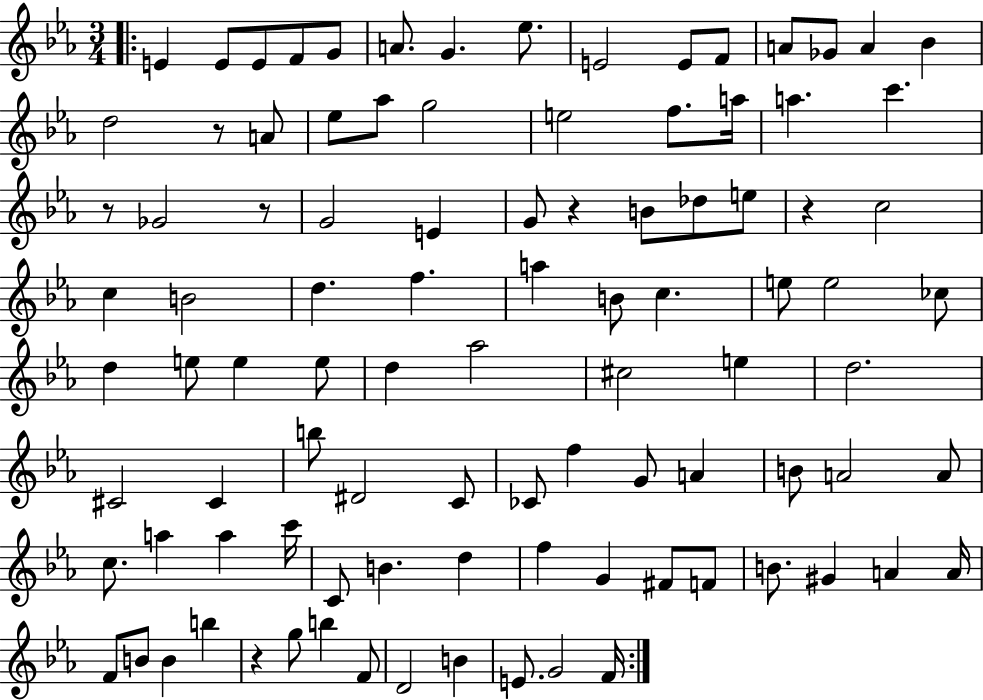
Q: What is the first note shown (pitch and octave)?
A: E4